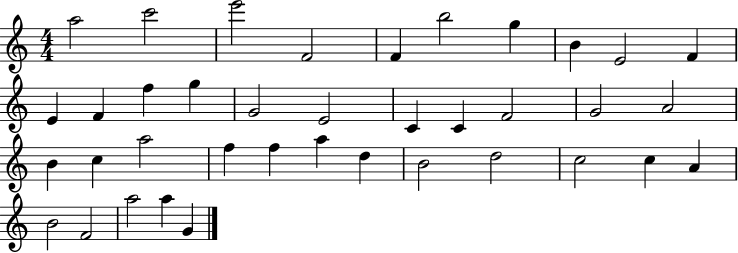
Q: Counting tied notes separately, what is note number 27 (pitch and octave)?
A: A5